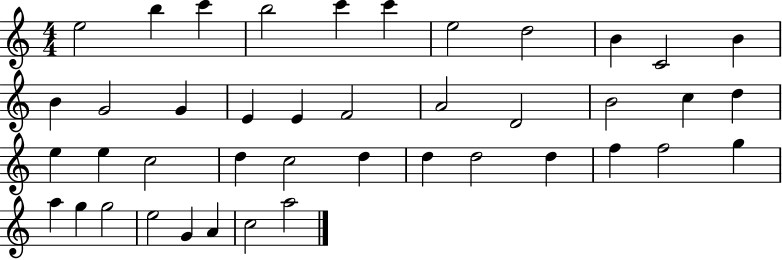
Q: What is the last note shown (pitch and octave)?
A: A5